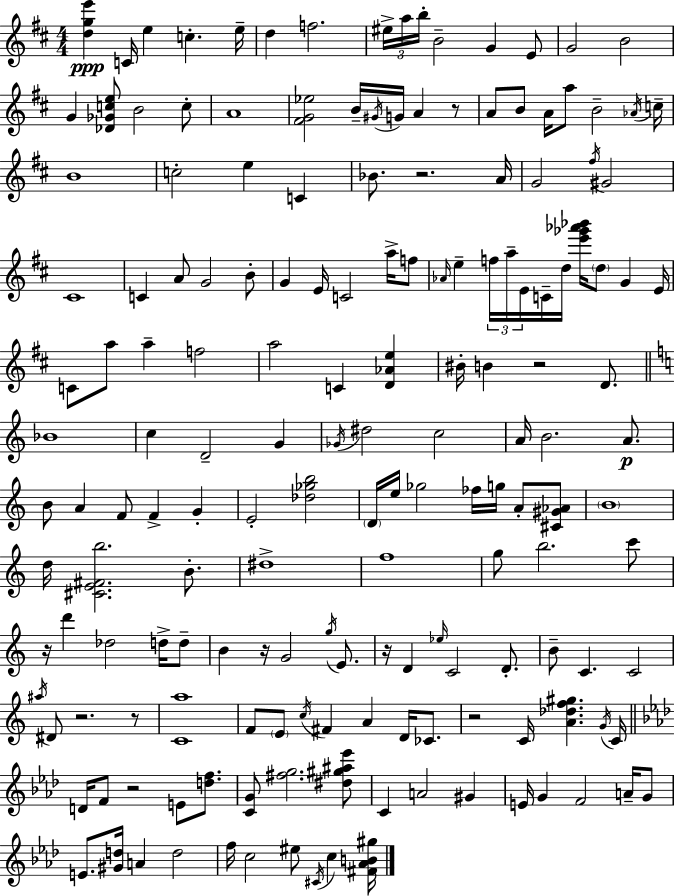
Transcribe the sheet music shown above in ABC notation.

X:1
T:
M:4/4
L:1/8
K:D
!ppp![dge']2 =C/2 e2 .=c3 !tenuto!e/2 | d2 =f6 | (3!accent!^e/2 a/2 .b/2 !tenuto!B4 G2 =E | G4 B4 |
G2 [_D_G=ce] B4 .=c | A8 | [FG_e]4 !tenuto!B/2 {/^G/2} =G/2 A2 z | A B A/2 a !tenuto!B4 {/_A/2} !tenuto!=c/2 |
B8 | .=c4 e2 =C2 | _B3/2 z6 A/2 | G4 {/f/2} ^G4 |
C8 | =C2 A G4 .B | G2 E/2 =C4 !accent!a/2 =f | {_A/2} !tenuto!e2 (3=f/2 !tenuto!=a/2 E/2 !tenuto!=C/2 d/2 [e'_g'_a'_b']/2 d =G2 E/2 |
=C a !tenuto!a2 =f4 | a4 =C2 [D_Ae]2 | .^B/2 =B2 z4 D3/2 ||
K:C
_B8 | c2 !tenuto!D4 G2 | {/_G/2} ^d4 c4 | A/2 B6 !p!A3/2 |
B A2 F !accent!F2 .G2 | .E4 [_d_gb]4 | D/2 e/2 _g4 _f/2 =g/2 .A [^C^G_A] | B8 |
d/2 [^CE^Fb]6 .B3/2 | !accent!^d8 | f8 | g b6 c' |
z/2 d'2 _d4 !accent!=d/2 !tenuto!=d | B2 z/2 G4 {/g/2} E3/2 | z/2 D2 {_e/2} C4 .D3/2 | !tenuto!B C3 C4 |
{/^a/2} ^D z6 z | [Ca]8 | F E {/c/2} ^F2 A2 D/2 _C3/2 | z4 C/2 [A_df^g]3 {/=G/2} C/2 ||
K:Ab
=D/2 F z4 =E [=df]3/2 | [CG] [^fg]6 [^d^g^ae'] | C2 =A4 ^G2 | =E/2 G2 F4 !tenuto!=A/2 G |
=E3/2 [^G=d]/2 =A2 =d4 | f/2 c4 ^e {/^C/2} =c2 [^FA=B^g]/2 |]